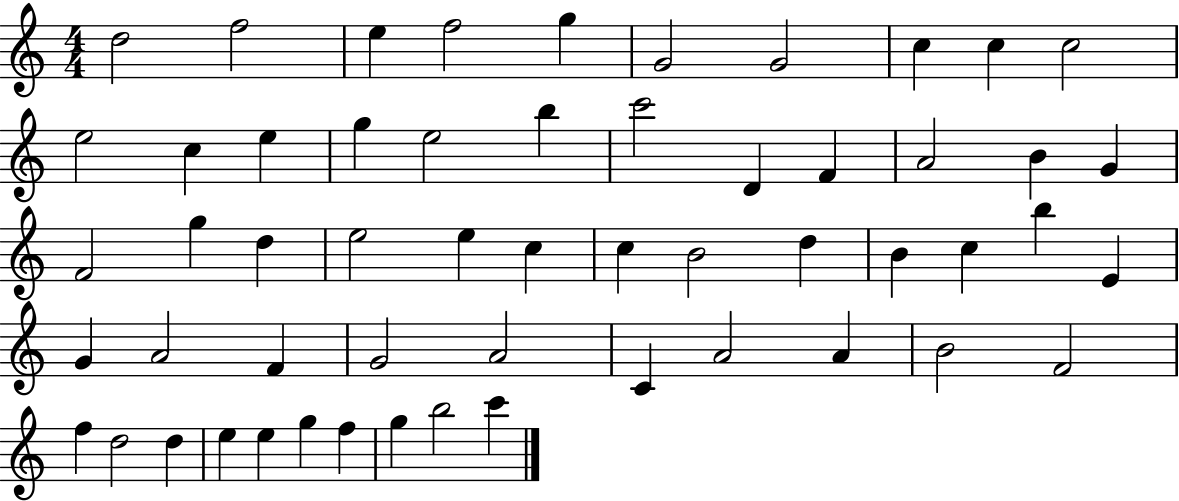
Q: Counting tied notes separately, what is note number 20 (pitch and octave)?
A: A4